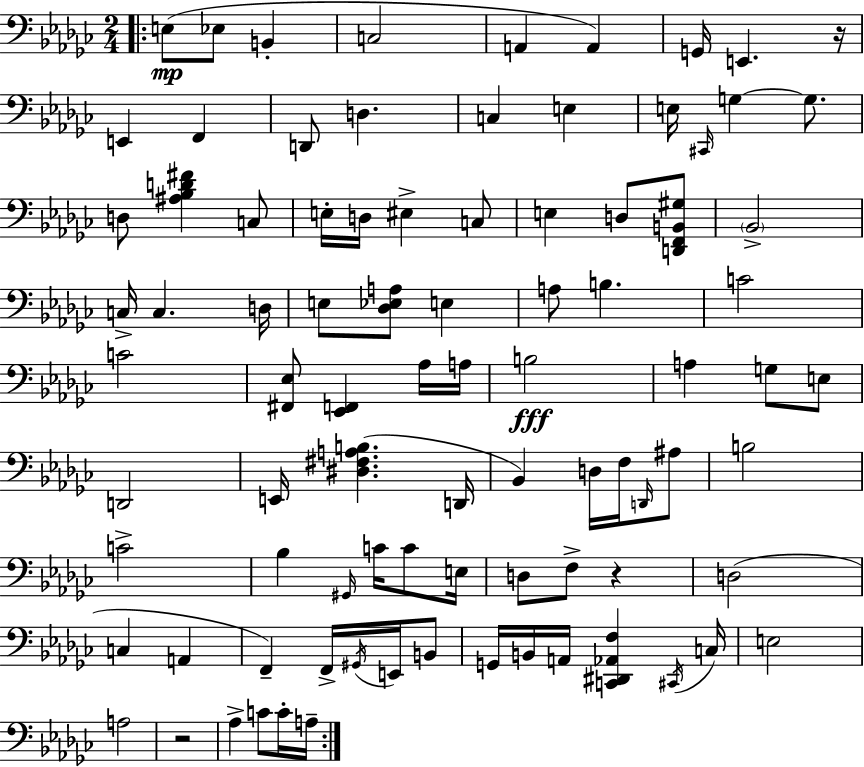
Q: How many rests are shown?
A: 3